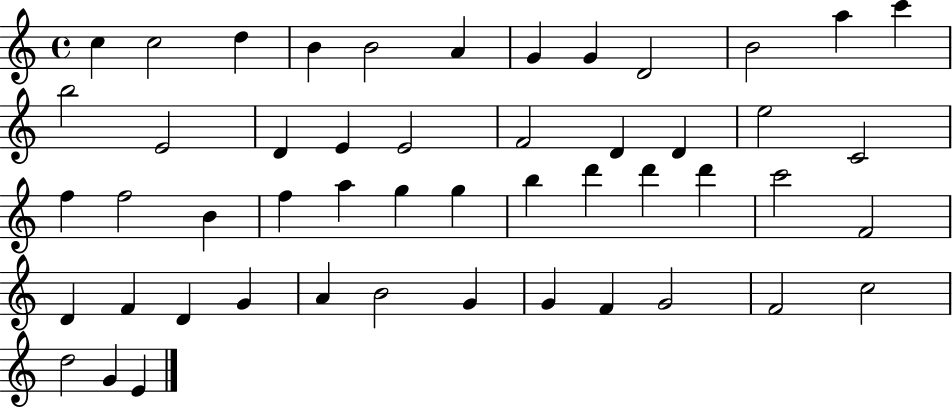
C5/q C5/h D5/q B4/q B4/h A4/q G4/q G4/q D4/h B4/h A5/q C6/q B5/h E4/h D4/q E4/q E4/h F4/h D4/q D4/q E5/h C4/h F5/q F5/h B4/q F5/q A5/q G5/q G5/q B5/q D6/q D6/q D6/q C6/h F4/h D4/q F4/q D4/q G4/q A4/q B4/h G4/q G4/q F4/q G4/h F4/h C5/h D5/h G4/q E4/q